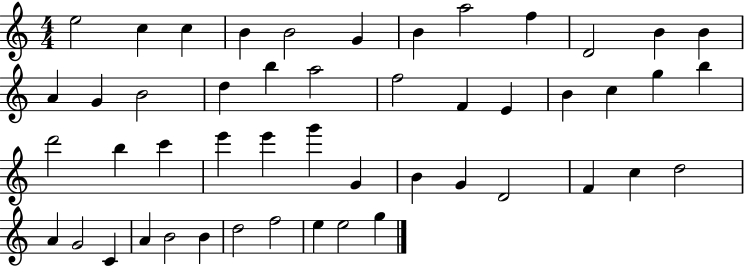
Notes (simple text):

E5/h C5/q C5/q B4/q B4/h G4/q B4/q A5/h F5/q D4/h B4/q B4/q A4/q G4/q B4/h D5/q B5/q A5/h F5/h F4/q E4/q B4/q C5/q G5/q B5/q D6/h B5/q C6/q E6/q E6/q G6/q G4/q B4/q G4/q D4/h F4/q C5/q D5/h A4/q G4/h C4/q A4/q B4/h B4/q D5/h F5/h E5/q E5/h G5/q